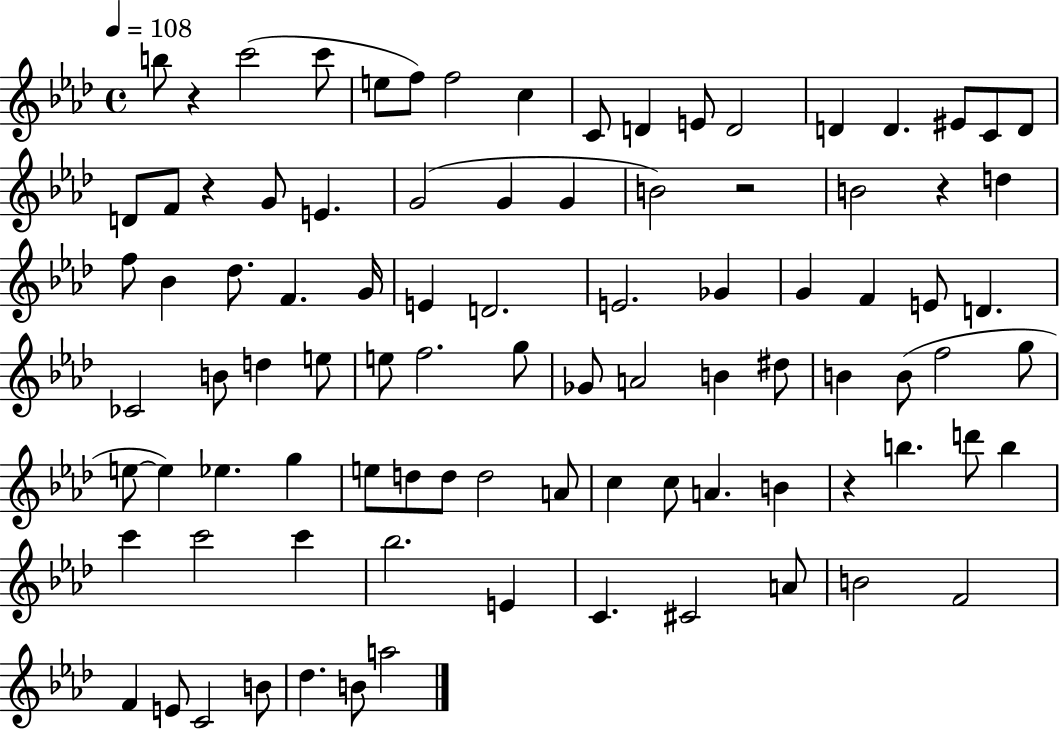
{
  \clef treble
  \time 4/4
  \defaultTimeSignature
  \key aes \major
  \tempo 4 = 108
  b''8 r4 c'''2( c'''8 | e''8 f''8) f''2 c''4 | c'8 d'4 e'8 d'2 | d'4 d'4. eis'8 c'8 d'8 | \break d'8 f'8 r4 g'8 e'4. | g'2( g'4 g'4 | b'2) r2 | b'2 r4 d''4 | \break f''8 bes'4 des''8. f'4. g'16 | e'4 d'2. | e'2. ges'4 | g'4 f'4 e'8 d'4. | \break ces'2 b'8 d''4 e''8 | e''8 f''2. g''8 | ges'8 a'2 b'4 dis''8 | b'4 b'8( f''2 g''8 | \break e''8~ e''4) ees''4. g''4 | e''8 d''8 d''8 d''2 a'8 | c''4 c''8 a'4. b'4 | r4 b''4. d'''8 b''4 | \break c'''4 c'''2 c'''4 | bes''2. e'4 | c'4. cis'2 a'8 | b'2 f'2 | \break f'4 e'8 c'2 b'8 | des''4. b'8 a''2 | \bar "|."
}